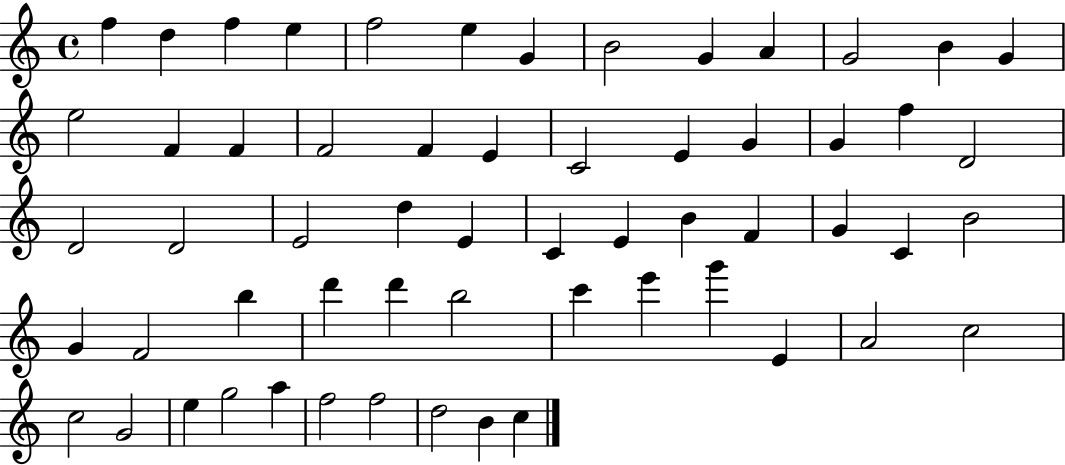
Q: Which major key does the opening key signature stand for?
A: C major